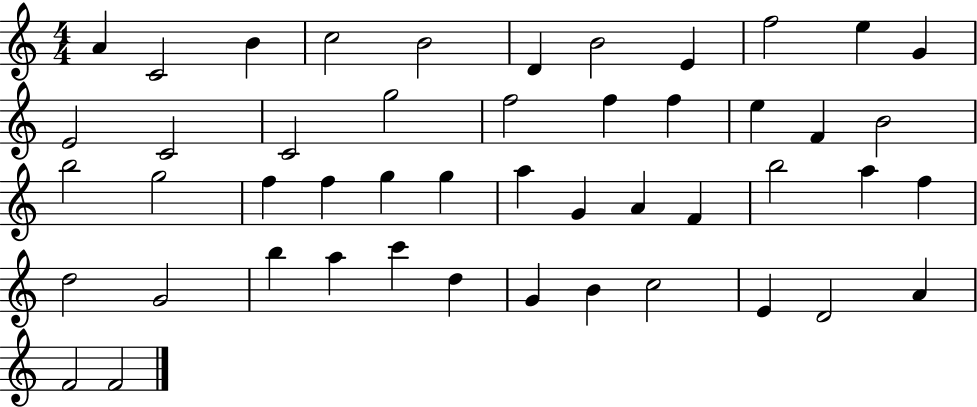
X:1
T:
M:4/4
L:1/8
K:C
A2 C4 B2 | c4 B4 | D2 B4 E2 | f4 e2 G2 |
E4 C4 | C4 g4 | f4 f2 f2 | e2 F2 B4 |
b4 g4 | f2 f2 g2 g2 | a2 G2 A2 F2 | b4 a2 f2 |
d4 G4 | b2 a2 c'2 d2 | G2 B2 c4 | E2 D4 A2 |
F4 F4 |]